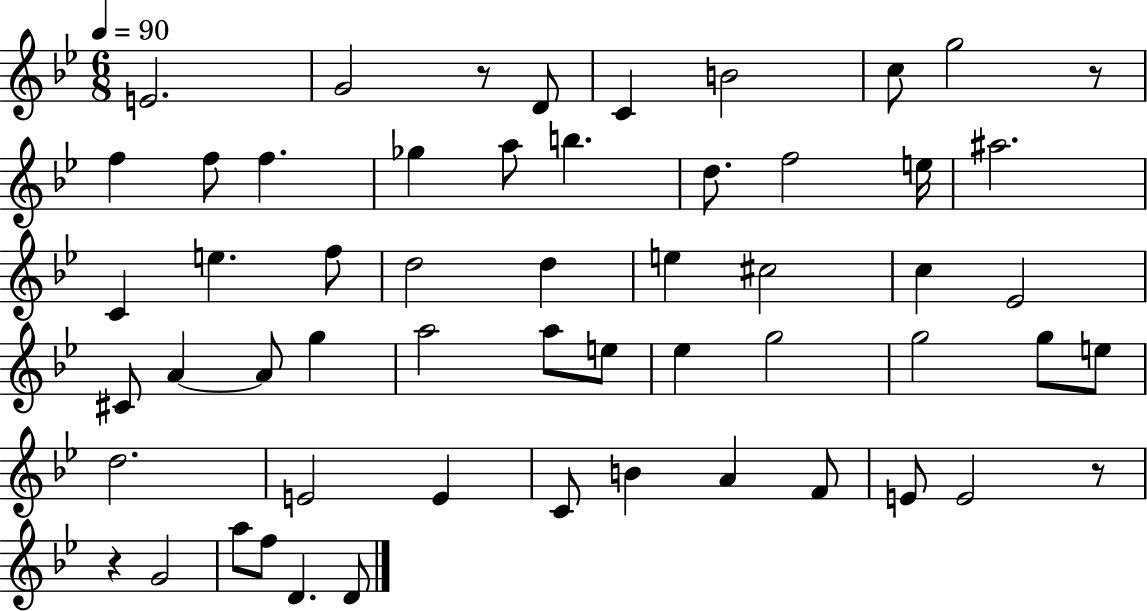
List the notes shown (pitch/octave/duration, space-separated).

E4/h. G4/h R/e D4/e C4/q B4/h C5/e G5/h R/e F5/q F5/e F5/q. Gb5/q A5/e B5/q. D5/e. F5/h E5/s A#5/h. C4/q E5/q. F5/e D5/h D5/q E5/q C#5/h C5/q Eb4/h C#4/e A4/q A4/e G5/q A5/h A5/e E5/e Eb5/q G5/h G5/h G5/e E5/e D5/h. E4/h E4/q C4/e B4/q A4/q F4/e E4/e E4/h R/e R/q G4/h A5/e F5/e D4/q. D4/e